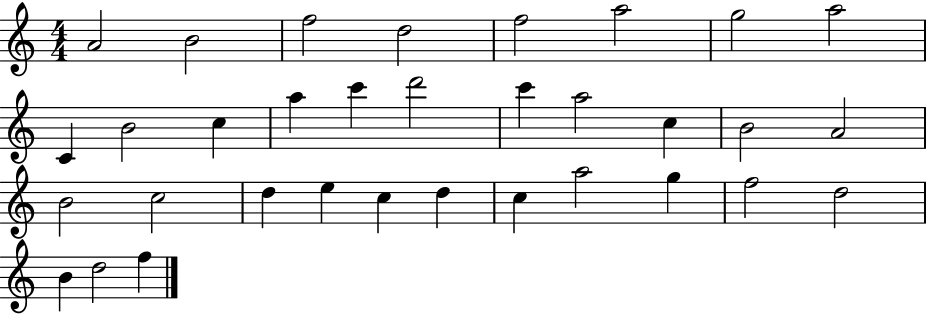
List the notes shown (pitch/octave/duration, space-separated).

A4/h B4/h F5/h D5/h F5/h A5/h G5/h A5/h C4/q B4/h C5/q A5/q C6/q D6/h C6/q A5/h C5/q B4/h A4/h B4/h C5/h D5/q E5/q C5/q D5/q C5/q A5/h G5/q F5/h D5/h B4/q D5/h F5/q